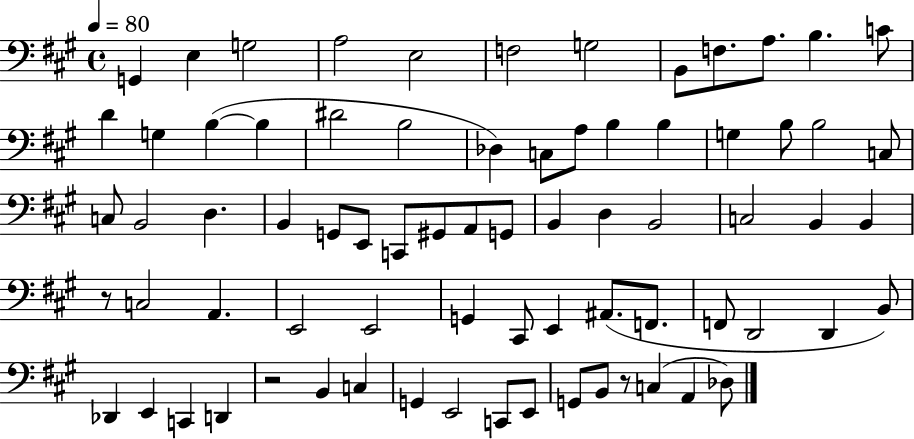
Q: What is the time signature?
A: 4/4